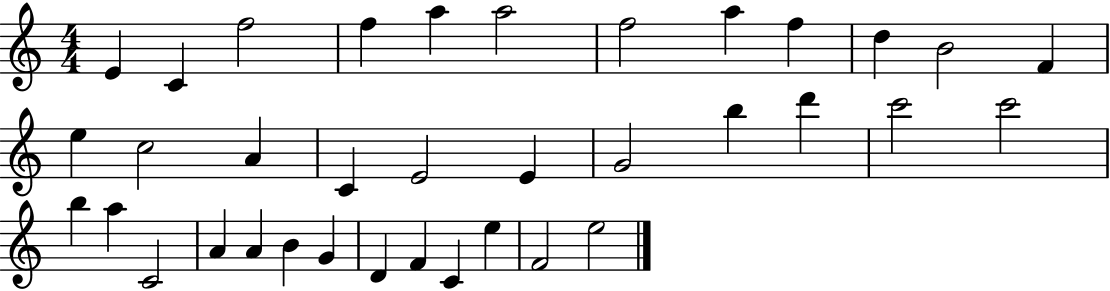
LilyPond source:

{
  \clef treble
  \numericTimeSignature
  \time 4/4
  \key c \major
  e'4 c'4 f''2 | f''4 a''4 a''2 | f''2 a''4 f''4 | d''4 b'2 f'4 | \break e''4 c''2 a'4 | c'4 e'2 e'4 | g'2 b''4 d'''4 | c'''2 c'''2 | \break b''4 a''4 c'2 | a'4 a'4 b'4 g'4 | d'4 f'4 c'4 e''4 | f'2 e''2 | \break \bar "|."
}